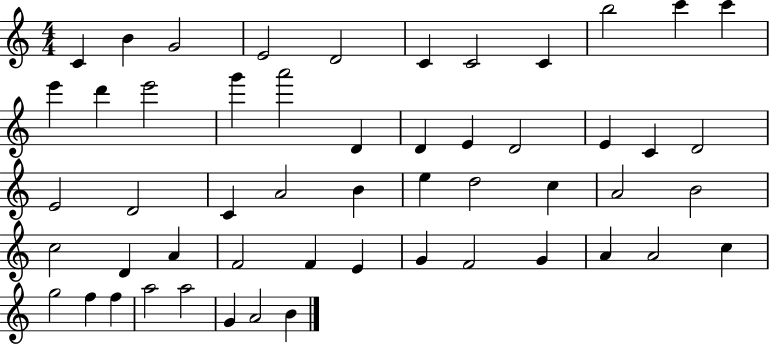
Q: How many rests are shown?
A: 0